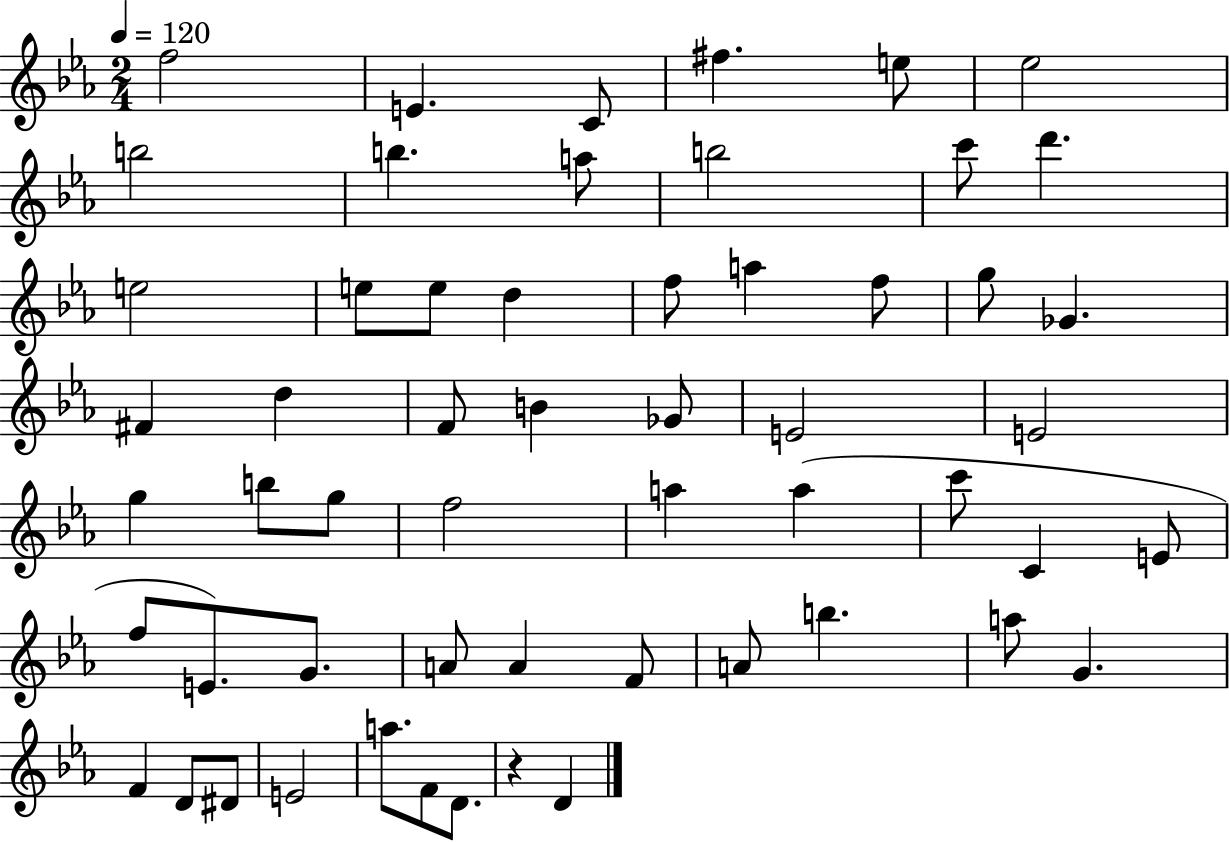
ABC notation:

X:1
T:
M:2/4
L:1/8
Q:1/4=120
K:Eb
f4 | =E3 C | ^f3 =e | e4 |
=b4 | =b3 =a | =b4 | c' d'3 |
=e4 | =e =e d2 | f =a2 f | g _G3 |
^F2 d2 | F =B2 _G | =E4 | =E4 |
g2 =b g | f4 | =a2 (=a2 | c' C2 =E |
f =E3/2) G3/2 | =A =A2 F | =A =b3 | =a G3 |
F2 D ^D | =E4 | =a3/2 F D3/2 | z2 D2 |]